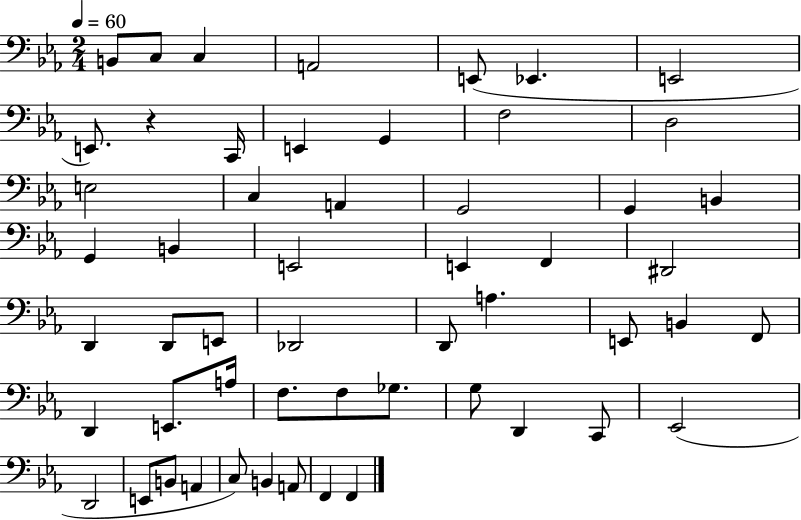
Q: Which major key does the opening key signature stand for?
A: Eb major